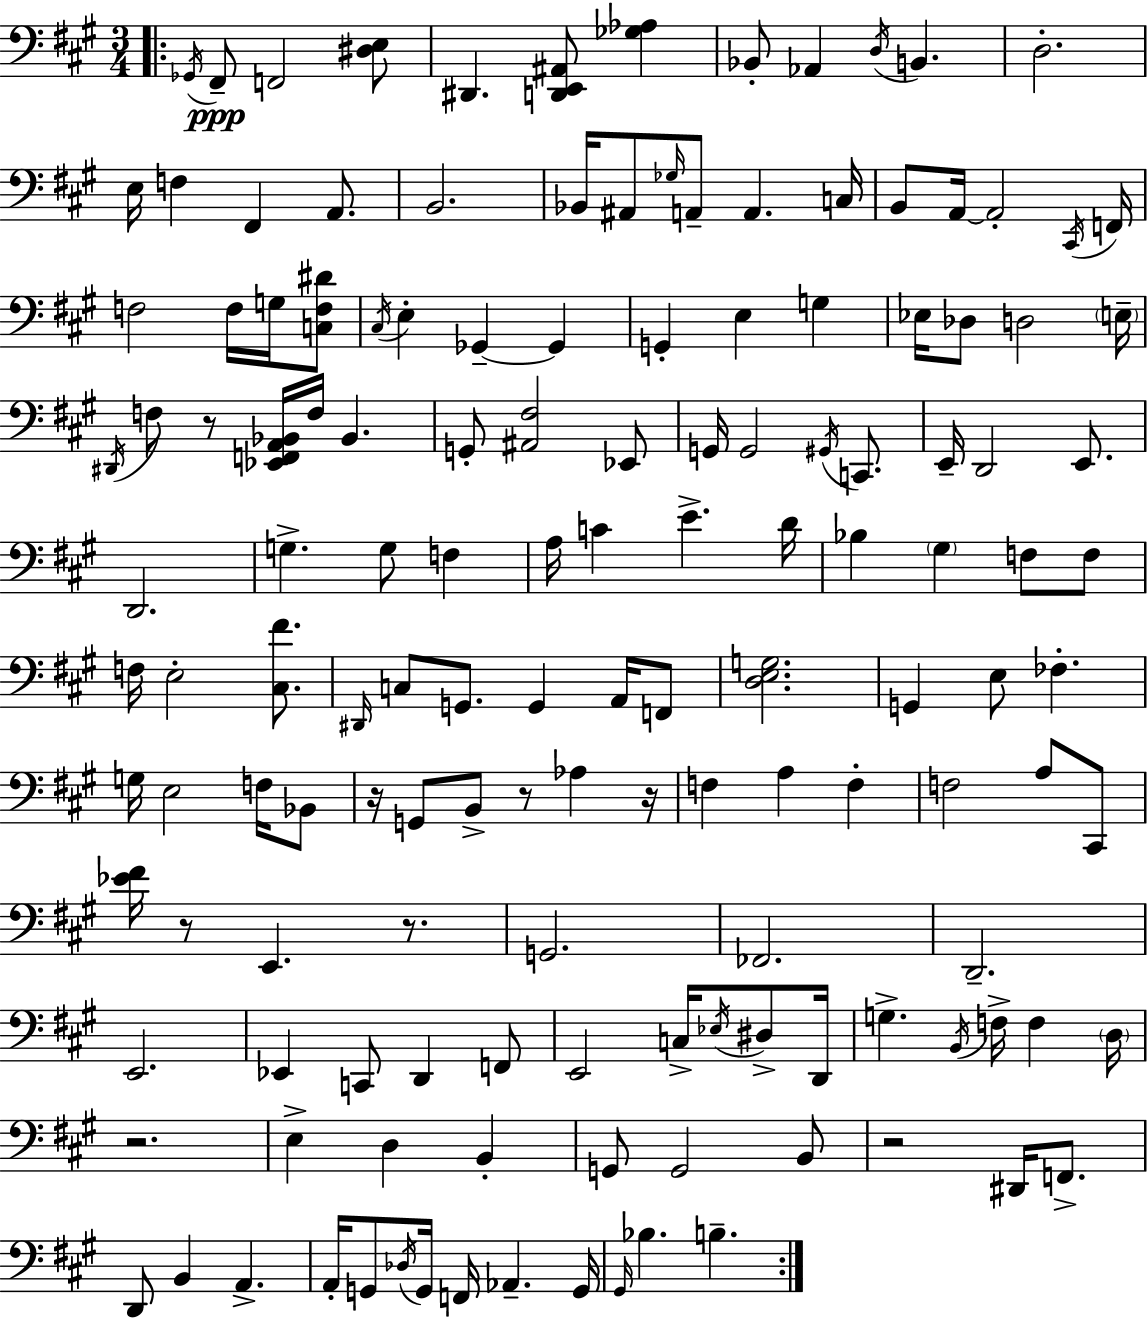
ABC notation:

X:1
T:
M:3/4
L:1/8
K:A clef=bass
|: {/_G,,/2} !ppp!!tenuto!F,, =F,,4 [^D,E,] | ^D,,3 [=D,,E,,^A,,] [_G,_A,]2 | ._B,, _A,,2 {/D,/2} =B,,3 | .D,6 |
E,/2 =F,2 ^F,,2 A,,3/2 | B,,6 | _B,,/2 ^A,, {_G,/2} !tenuto!=A,, =A,,3 =C,/2 | B,, A,,/2- .A,,4 {/C,,/2} =F,,/2 |
=F,4 =F,/2 =G,/2 [=C,=F,^D] | {/C,/2} .E,2 !tenuto!_G,,2- _G,,2 | .=G,,2 E,2 =G,2 | _E,/2 _D, =D,4 !tenuto!=E,/2 |
{/^D,,/2} =F, z [_E,,=F,,A,,_B,,]/2 =F,/2 _B,,3 | .=G,, [^A,,F,]4 _E,, | =G,,/2 =G,,4 {/^G,,/2} =C,,3/2 | !tenuto!E,,/2 D,,4 E,,3/2 |
D,,6 | !accent!=G,3 =G, =F,2 | A,/2 =C2 !accent!E3 D/2 | _B,2 G,2 =F, =F, |
=F,/2 .E,4 [C,^F]3/2 | {^D,,/2} =C, =G,,3/2 =G,,2 A,,/2 =F,, | [D,E,=G,]6 | =G,,2 E, ._F,3 |
=G,/2 E,4 =F,/2 _B,, | z/2 =G,, !accent!B,, z _A,2 z/2 | =F,2 A,2 .=F,2 | =F,4 A, C,, |
[_EF]/2 z =E,,3 z3/2 | =G,,6 | _F,,6 | !tenuto!D,,6 |
E,,6 | _E,,2 =C,, D,,2 =F,, | E,,4 !accent!=C,/2 {/_E,/2} !accent!^D, =D,,/2 | !accent!=G,3 {/B,,/2} !accent!=F,/2 =F,2 D,/2 |
z6 | !accent!E,2 D,2 .B,,2 | =G,, =G,,4 B,, | z4 ^D,,/2 !accent!=F,,3/2 |
D,, B,,2 !accent!A,,3 | .A,,/2 =G,, {/_D,/2} =G,,/2 =F,,/2 !tenuto!_A,,3 =G,,/2 | {G,,/2} _B,3 !tenuto!=B,3 :|